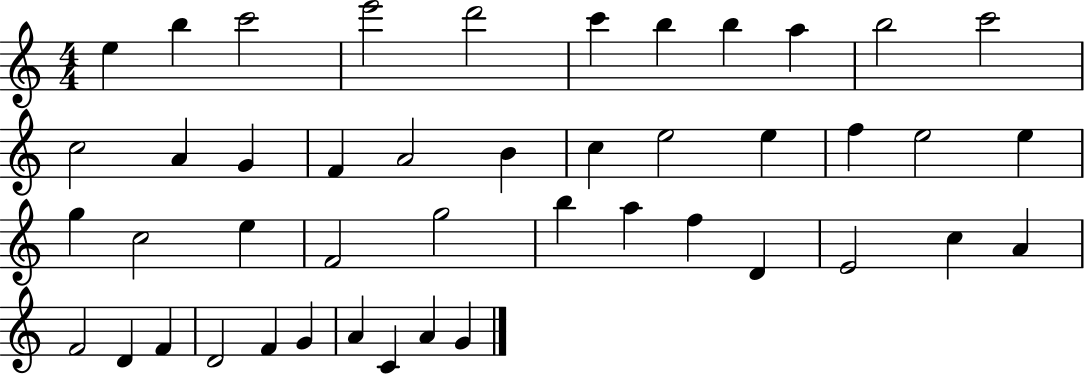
E5/q B5/q C6/h E6/h D6/h C6/q B5/q B5/q A5/q B5/h C6/h C5/h A4/q G4/q F4/q A4/h B4/q C5/q E5/h E5/q F5/q E5/h E5/q G5/q C5/h E5/q F4/h G5/h B5/q A5/q F5/q D4/q E4/h C5/q A4/q F4/h D4/q F4/q D4/h F4/q G4/q A4/q C4/q A4/q G4/q